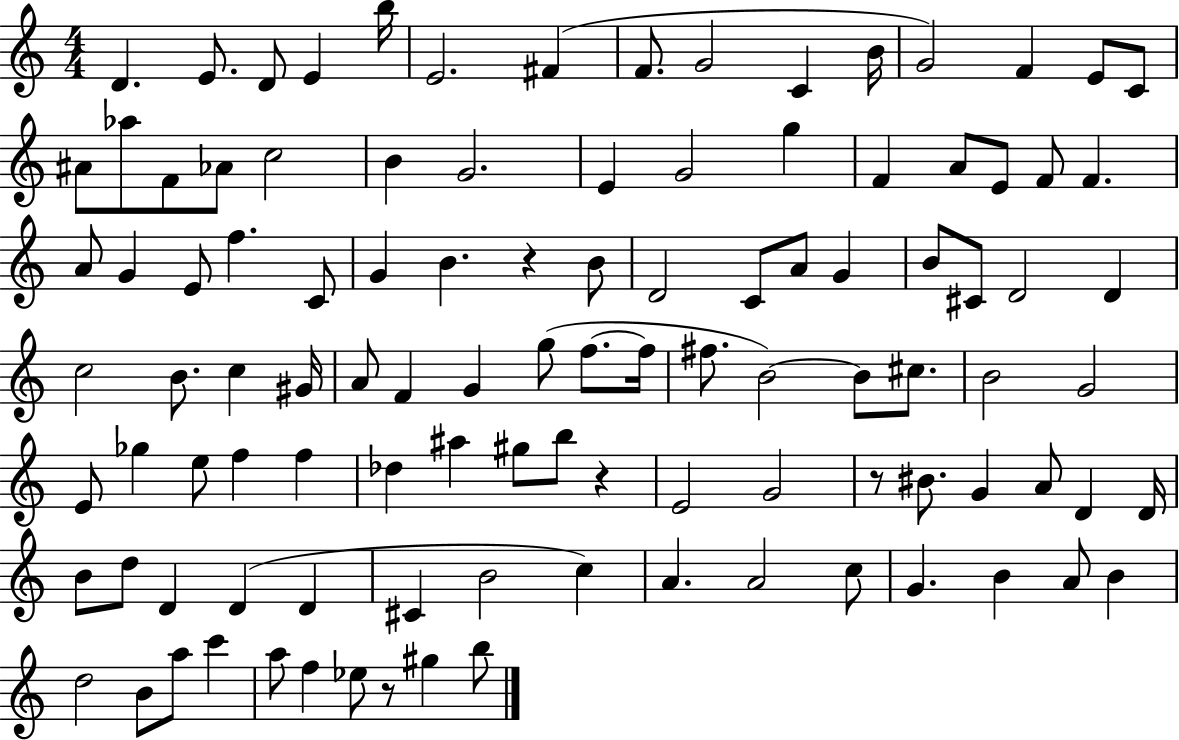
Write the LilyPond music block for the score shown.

{
  \clef treble
  \numericTimeSignature
  \time 4/4
  \key c \major
  d'4. e'8. d'8 e'4 b''16 | e'2. fis'4( | f'8. g'2 c'4 b'16 | g'2) f'4 e'8 c'8 | \break ais'8 aes''8 f'8 aes'8 c''2 | b'4 g'2. | e'4 g'2 g''4 | f'4 a'8 e'8 f'8 f'4. | \break a'8 g'4 e'8 f''4. c'8 | g'4 b'4. r4 b'8 | d'2 c'8 a'8 g'4 | b'8 cis'8 d'2 d'4 | \break c''2 b'8. c''4 gis'16 | a'8 f'4 g'4 g''8( f''8.~ f''16 | fis''8. b'2~) b'8 cis''8. | b'2 g'2 | \break e'8 ges''4 e''8 f''4 f''4 | des''4 ais''4 gis''8 b''8 r4 | e'2 g'2 | r8 bis'8. g'4 a'8 d'4 d'16 | \break b'8 d''8 d'4 d'4( d'4 | cis'4 b'2 c''4) | a'4. a'2 c''8 | g'4. b'4 a'8 b'4 | \break d''2 b'8 a''8 c'''4 | a''8 f''4 ees''8 r8 gis''4 b''8 | \bar "|."
}